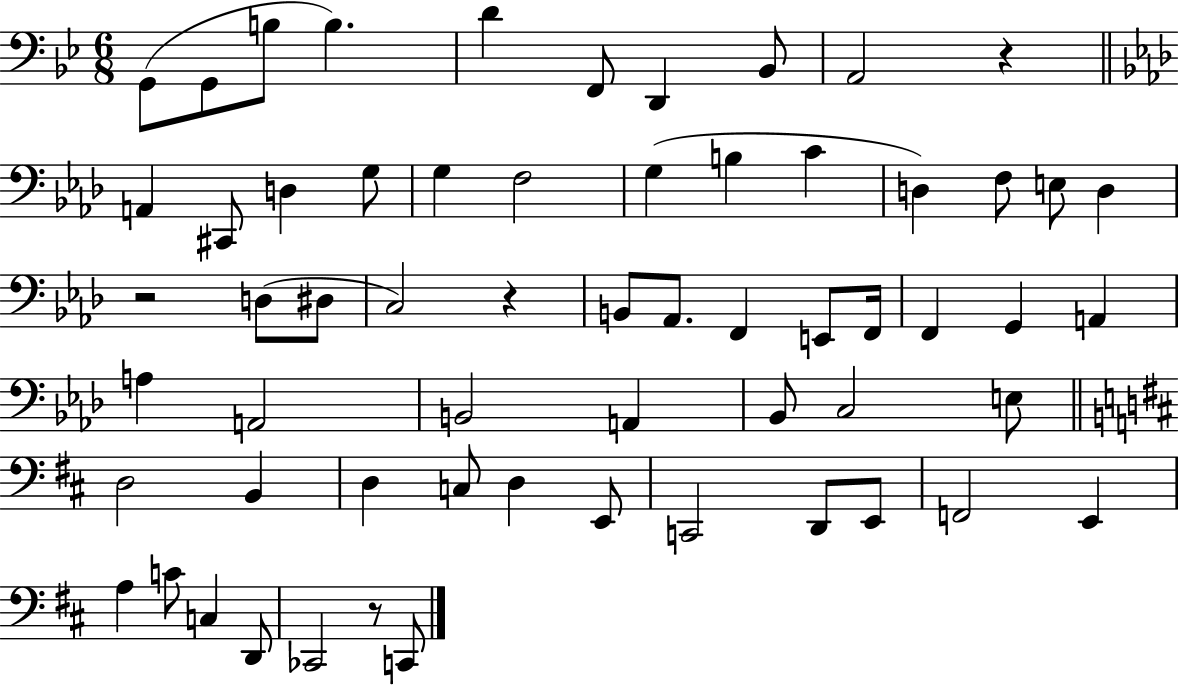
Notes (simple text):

G2/e G2/e B3/e B3/q. D4/q F2/e D2/q Bb2/e A2/h R/q A2/q C#2/e D3/q G3/e G3/q F3/h G3/q B3/q C4/q D3/q F3/e E3/e D3/q R/h D3/e D#3/e C3/h R/q B2/e Ab2/e. F2/q E2/e F2/s F2/q G2/q A2/q A3/q A2/h B2/h A2/q Bb2/e C3/h E3/e D3/h B2/q D3/q C3/e D3/q E2/e C2/h D2/e E2/e F2/h E2/q A3/q C4/e C3/q D2/e Cb2/h R/e C2/e